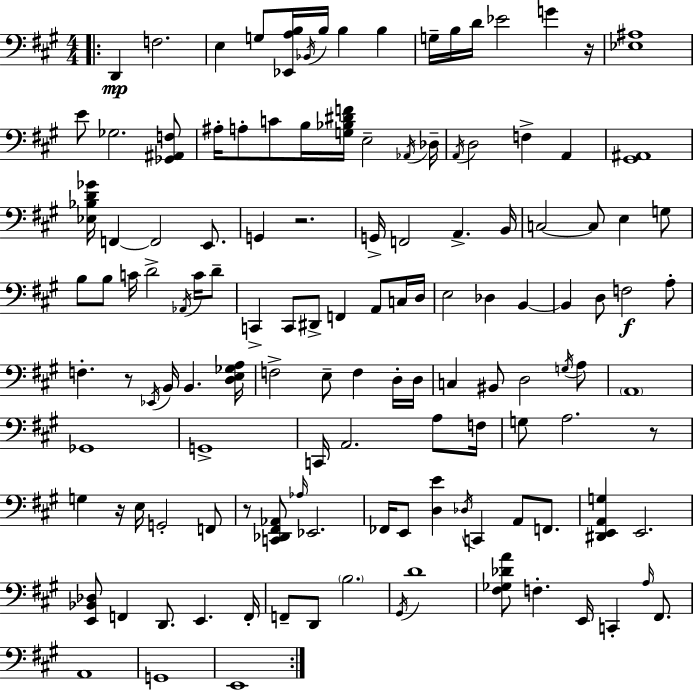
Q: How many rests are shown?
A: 6